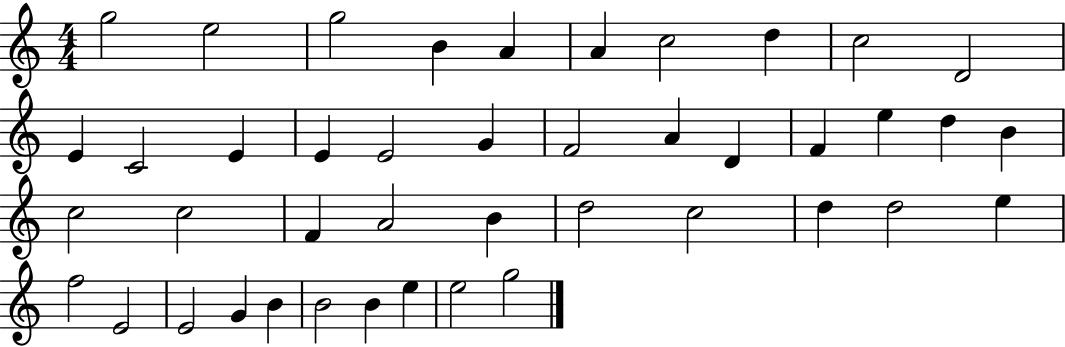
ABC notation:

X:1
T:
M:4/4
L:1/8
K:C
g4 e4 | g4 B2 A2 | A2 c4 d2 | c4 D4 |
E2 C4 E2 | E2 E4 G2 | F4 A2 D2 | F2 e2 d2 B2 |
c4 c4 | F2 A4 B2 | d4 c4 | d2 d4 e2 |
f4 E4 | E4 G2 B2 | B4 B2 e2 | e4 g4 |]